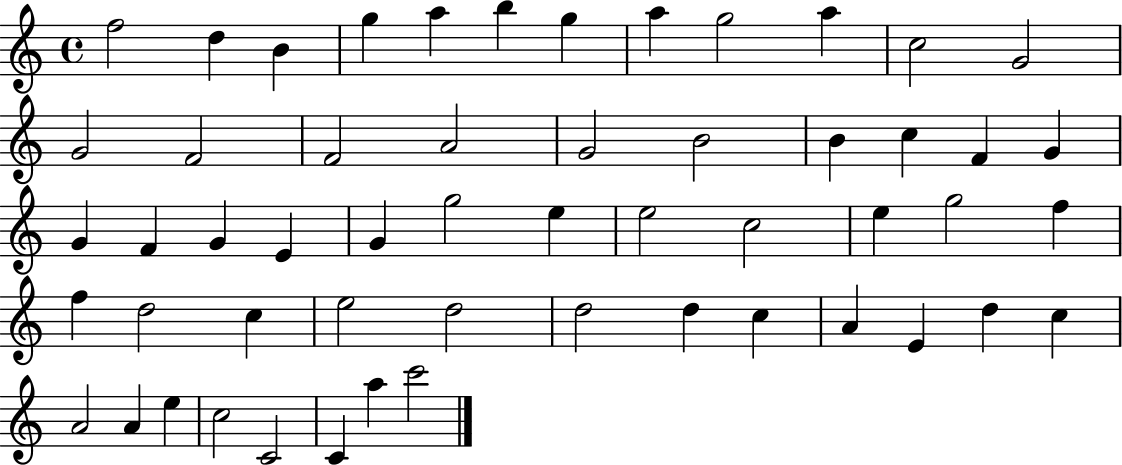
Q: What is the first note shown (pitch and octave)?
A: F5